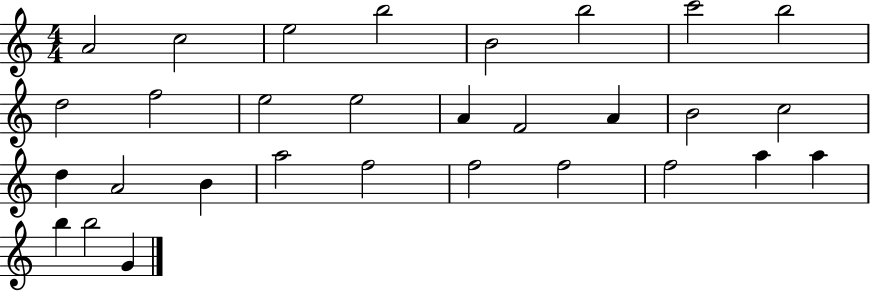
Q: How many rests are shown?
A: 0